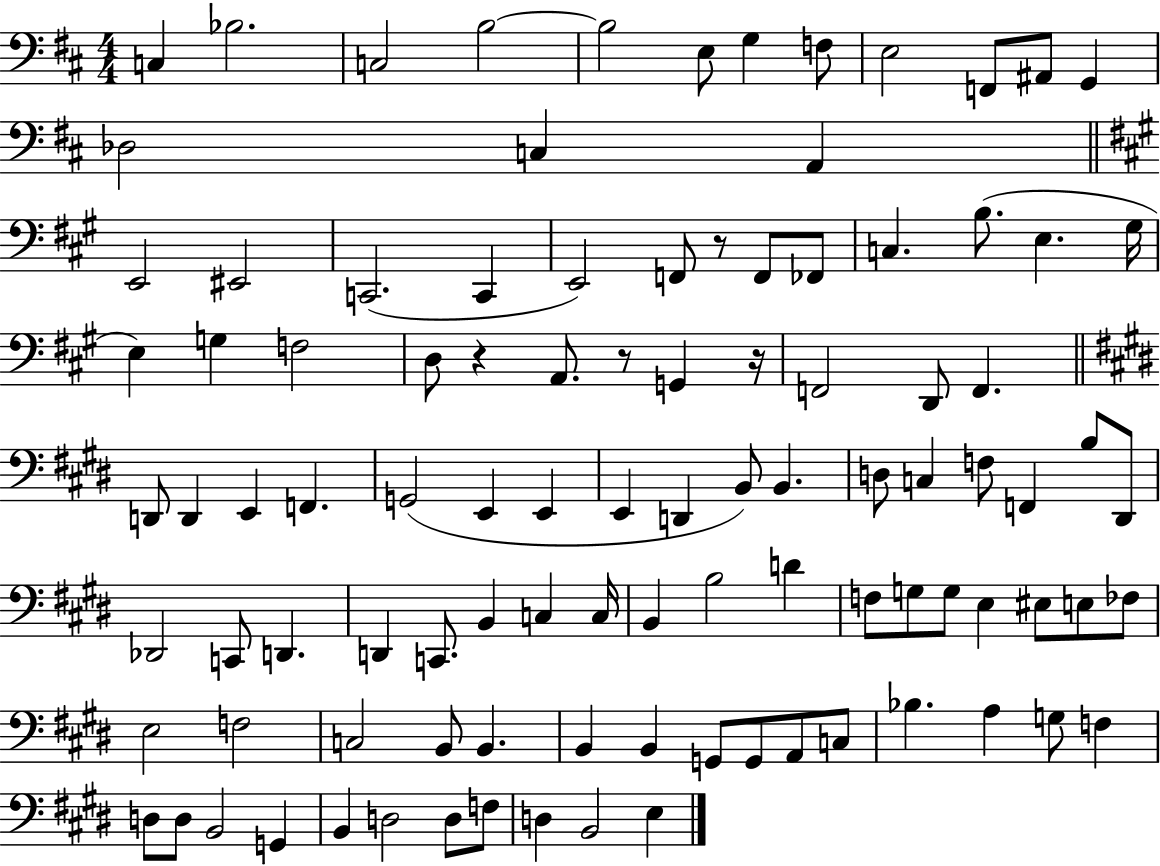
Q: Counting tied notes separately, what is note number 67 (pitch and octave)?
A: G3